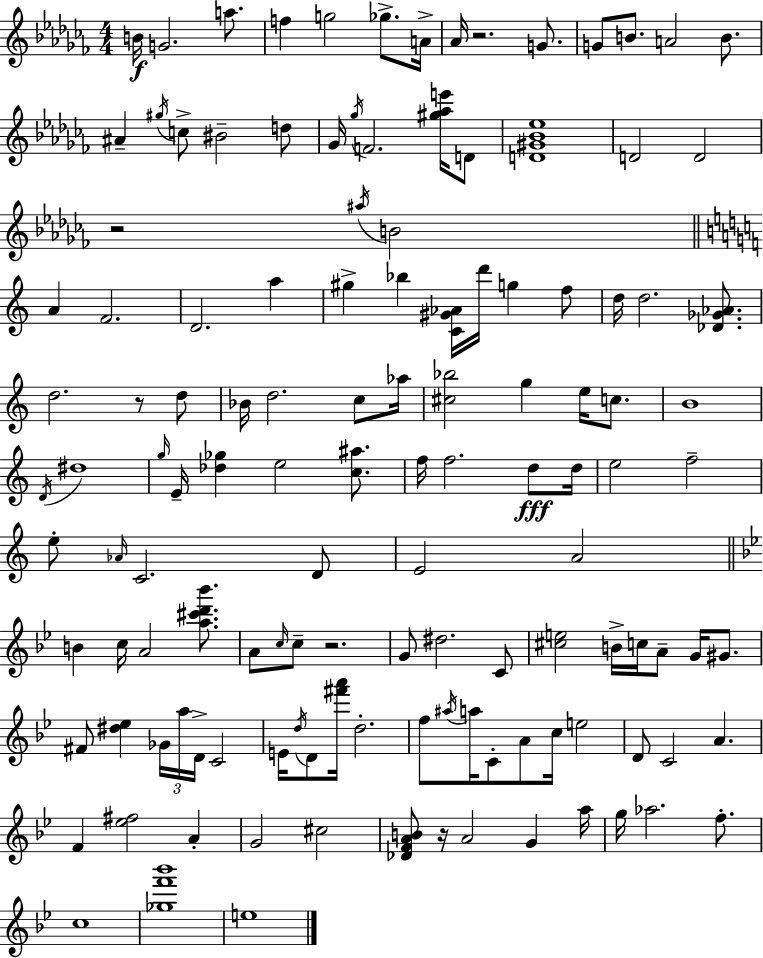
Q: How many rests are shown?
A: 5